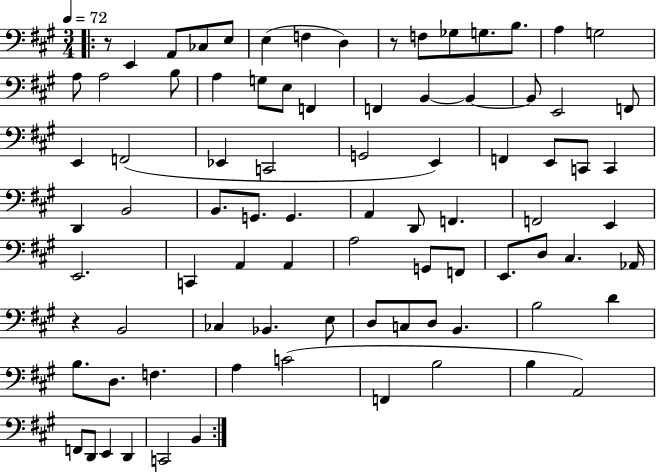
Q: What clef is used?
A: bass